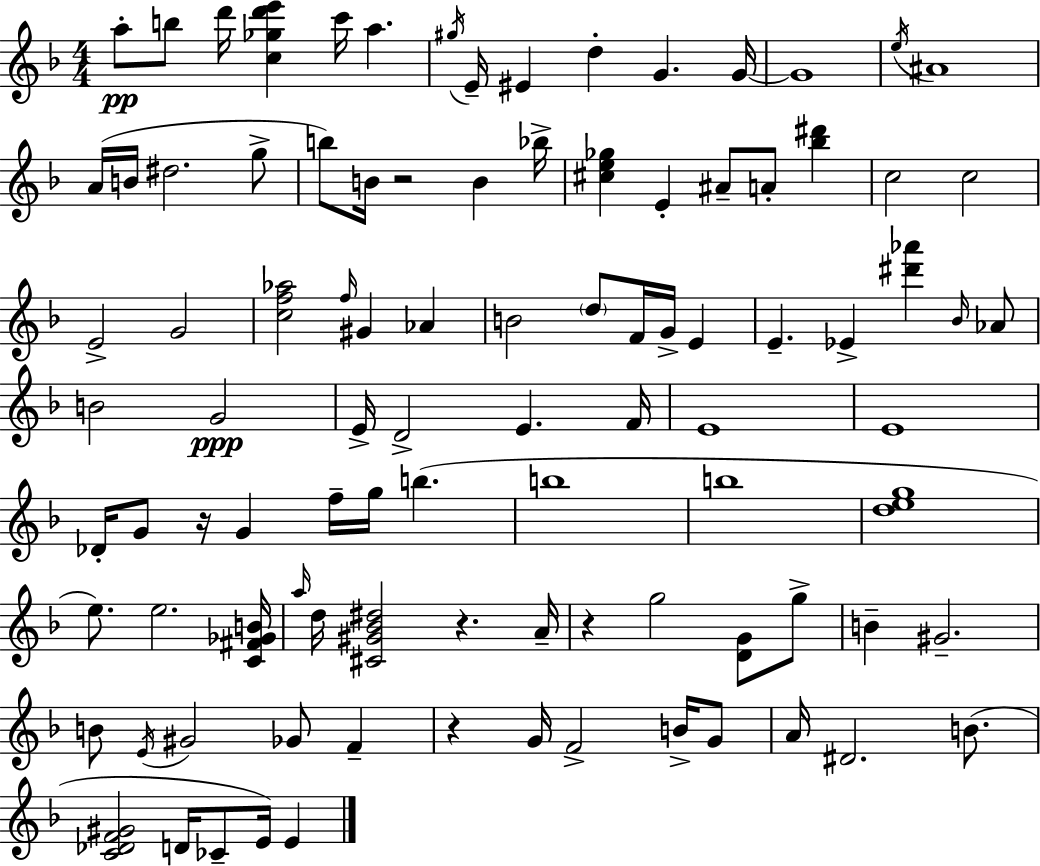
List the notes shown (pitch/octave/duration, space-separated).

A5/e B5/e D6/s [C5,Gb5,D6,E6]/q C6/s A5/q. {G#5/s} E4/s E#4/q D5/q G4/q. G4/s G4/w {E5/s} A#4/w A4/s B4/s D#5/h. G5/e B5/e B4/s R/h B4/q Bb5/s [C#5,E5,Gb5]/q E4/q A#4/e A4/e [Bb5,D#6]/q C5/h C5/h E4/h G4/h [C5,F5,Ab5]/h {F5/s} G#4/q Ab4/q B4/h D5/e F4/s G4/s E4/q E4/q. Eb4/q [D#6,Ab6]/q {Bb4/s} Ab4/e B4/h G4/h E4/s D4/h E4/q. F4/s E4/w E4/w Db4/s G4/e R/s G4/q F5/s G5/s B5/q. B5/w B5/w [D5,E5,G5]/w E5/e. E5/h. [C4,F#4,Gb4,B4]/s {A5/s} D5/s [C#4,G#4,Bb4,D#5]/h R/q. A4/s R/q G5/h [D4,G4]/e G5/e B4/q G#4/h. B4/e {E4/s} G#4/h Gb4/e F4/q R/q G4/s F4/h B4/s G4/e A4/s D#4/h. B4/e. [C4,Db4,F4,G#4]/h D4/s Cb4/e E4/s E4/q